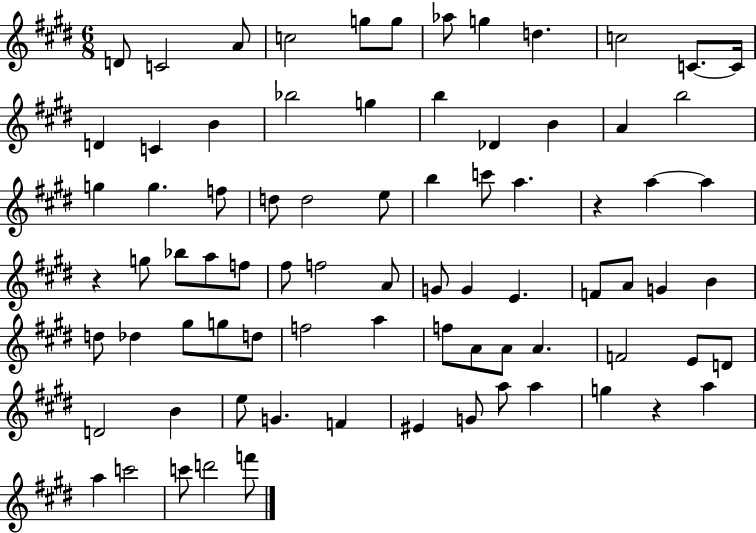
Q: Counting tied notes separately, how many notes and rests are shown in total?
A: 80